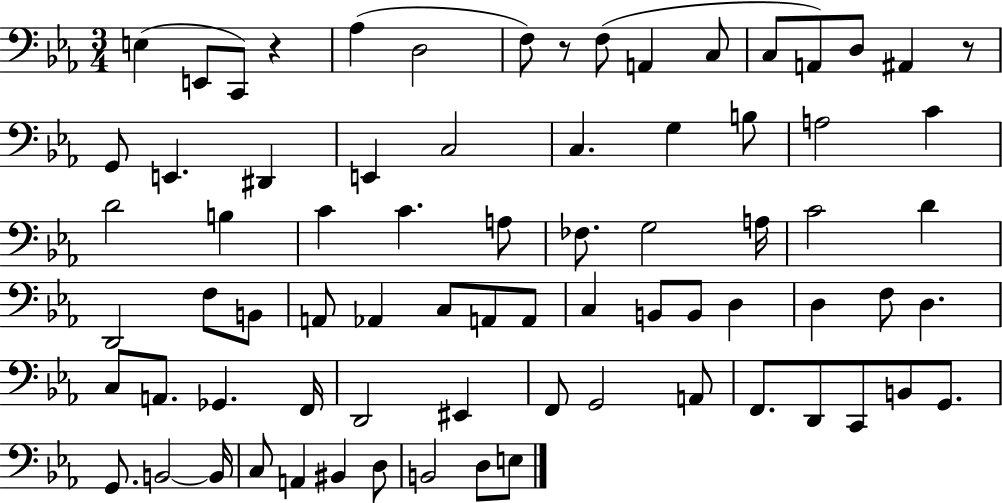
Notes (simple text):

E3/q E2/e C2/e R/q Ab3/q D3/h F3/e R/e F3/e A2/q C3/e C3/e A2/e D3/e A#2/q R/e G2/e E2/q. D#2/q E2/q C3/h C3/q. G3/q B3/e A3/h C4/q D4/h B3/q C4/q C4/q. A3/e Fb3/e. G3/h A3/s C4/h D4/q D2/h F3/e B2/e A2/e Ab2/q C3/e A2/e A2/e C3/q B2/e B2/e D3/q D3/q F3/e D3/q. C3/e A2/e. Gb2/q. F2/s D2/h E#2/q F2/e G2/h A2/e F2/e. D2/e C2/e B2/e G2/e. G2/e. B2/h B2/s C3/e A2/q B#2/q D3/e B2/h D3/e E3/e